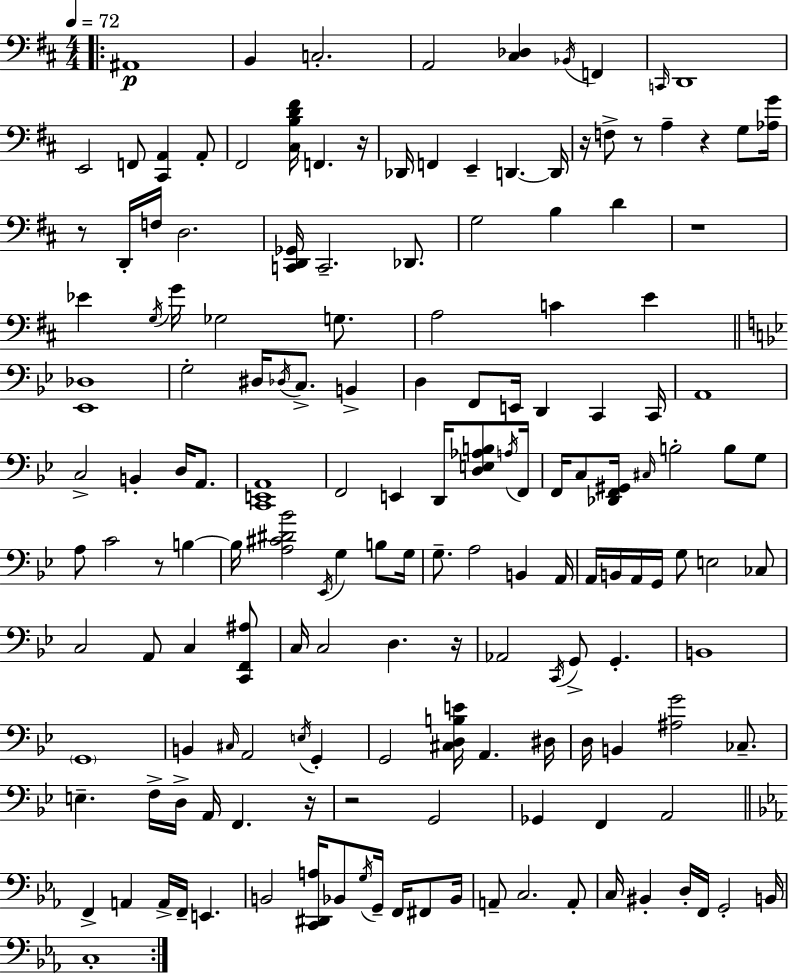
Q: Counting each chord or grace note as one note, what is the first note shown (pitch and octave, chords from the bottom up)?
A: A#2